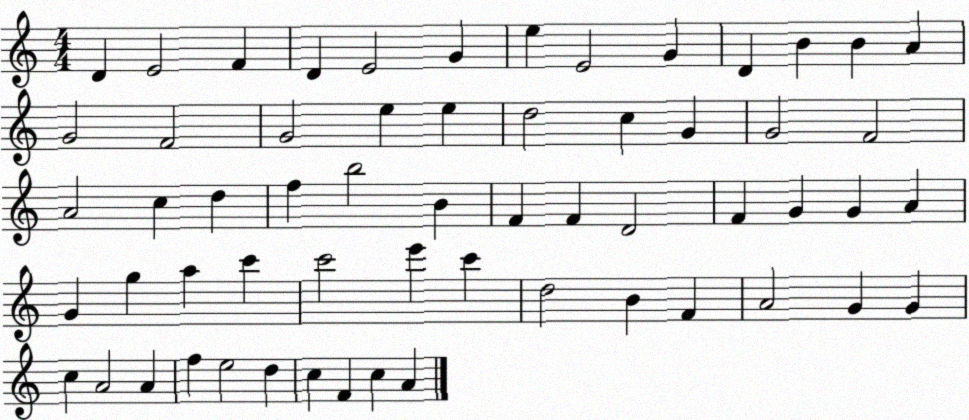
X:1
T:
M:4/4
L:1/8
K:C
D2 E4 F2 | D2 E4 G2 | e2 E4 G2 | D2 B2 B2 A2 |
G4 F4 | G4 e2 e2 | d4 c2 G2 | G4 F4 |
A4 c2 d2 | f2 b4 B2 | F2 F2 D4 | F2 G2 G2 A2 |
G2 g2 a2 c'2 | c'4 e'2 c'2 | d4 B2 F2 | A4 G2 G2 |
c2 A4 A2 | f2 e4 d2 | c2 F2 c2 A2 |]